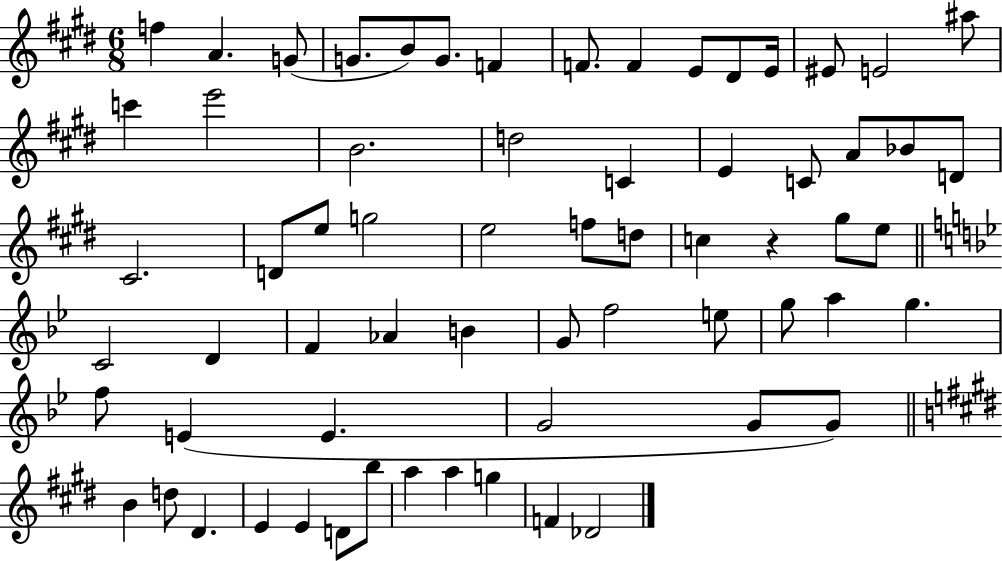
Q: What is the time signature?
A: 6/8